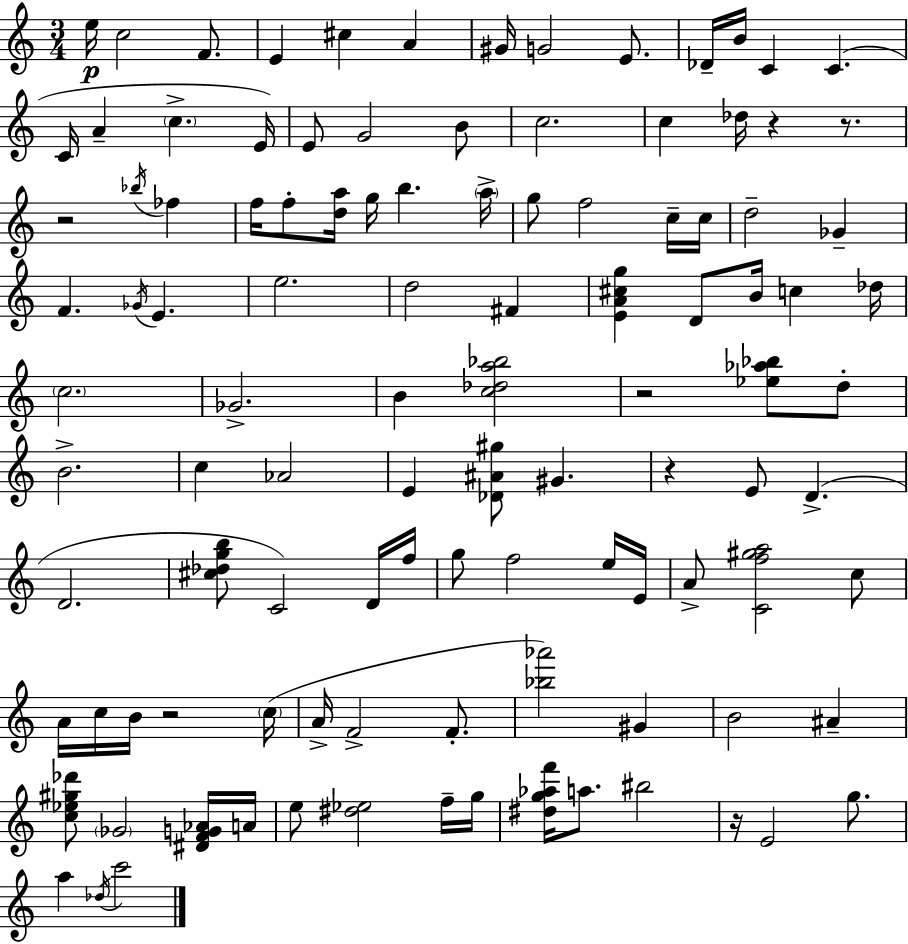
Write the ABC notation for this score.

X:1
T:
M:3/4
L:1/8
K:Am
!p!e/2 c4 F3/2 | E2 ^c2 A2 | ^G/2 =G4 E3/2 | !tenuto!_D/2 B/2 C2 (C3 |
C/2 !tenuto!A2 !accent!c3 E/2) | E G4 B | c6 | c2 _d/2 z2 z3/2 |
z4 {/_b/2} _f2 | f/2 .f [da]/2 g/2 b3 !accent!a/2 | g f4 !tenuto!c/2 c/2 | !tenuto!d4 !tenuto!_G2 |
F3 {/_G/2} E3 | e6 | d4 ^F2 | [EA^cg]2 D B/2 =c2 _d/2 |
c6 | !accent!_G6 | B2 [c_da_b]4 | z4 [_e_a_b] .d |
!accent!B6 | c2 _A4 | E2 [_D^A^g] ^G3 | z2 E (!accent!D3 |
D6 | [^c_dgb] =C4) =D/2 f/2 | g f4 e/2 E/2 | !accent!A [Cf^ga]4 c |
A/2 c/2 B/2 z4 (c/2 | !accent!A/2 !accent!F4 .F3/2 | [_b_a']4) ^G2 | B4 !tenuto!^A2 |
[c_e^g_d'] _G4 [^DF=G_A]/2 =A/2 | e [^d_e]4 !tenuto!f/2 g/2 | [^dg_af']/2 =a3/2 ^b4 | z/2 E4 g3/2 |
a2 {/_d/2} c'4 |]